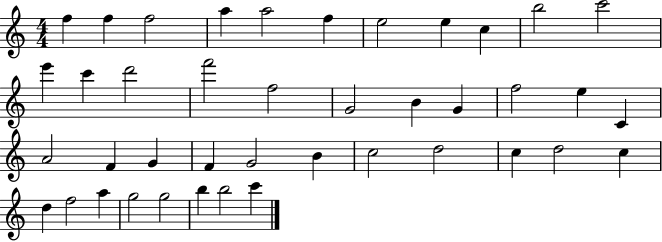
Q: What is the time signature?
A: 4/4